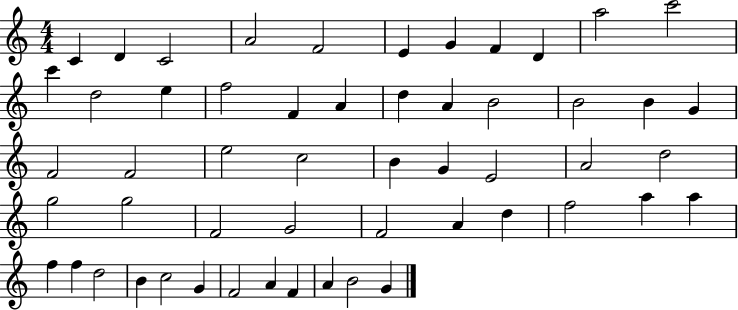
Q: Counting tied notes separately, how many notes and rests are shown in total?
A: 54